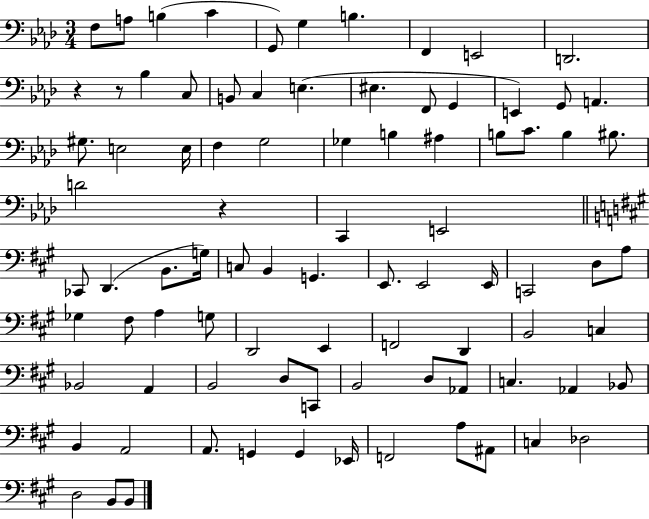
{
  \clef bass
  \numericTimeSignature
  \time 3/4
  \key aes \major
  f8 a8 b4( c'4 | g,8) g4 b4. | f,4 e,2 | d,2. | \break r4 r8 bes4 c8 | b,8 c4 e4.( | eis4. f,8 g,4 | e,4) g,8 a,4. | \break gis8. e2 e16 | f4 g2 | ges4 b4 ais4 | b8 c'8. b4 bis8. | \break d'2 r4 | c,4 e,2 | \bar "||" \break \key a \major ces,8 d,4.( b,8. g16) | c8 b,4 g,4. | e,8. e,2 e,16 | c,2 d8 a8 | \break ges4 fis8 a4 g8 | d,2 e,4 | f,2 d,4 | b,2 c4 | \break bes,2 a,4 | b,2 d8 c,8 | b,2 d8 aes,8 | c4. aes,4 bes,8 | \break b,4 a,2 | a,8. g,4 g,4 ees,16 | f,2 a8 ais,8 | c4 des2 | \break d2 b,8 b,8 | \bar "|."
}